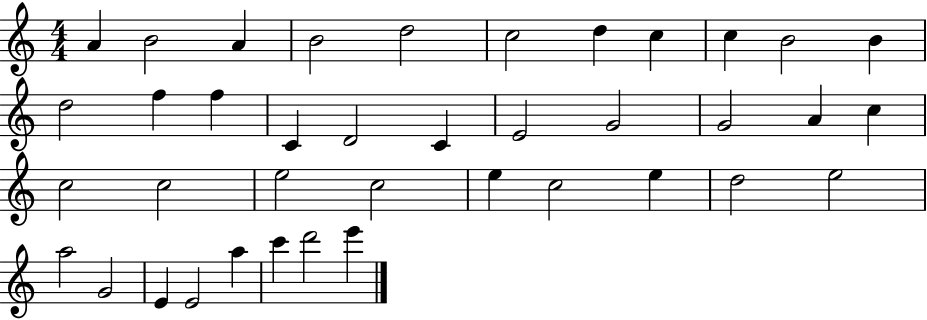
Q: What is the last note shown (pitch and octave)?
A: E6